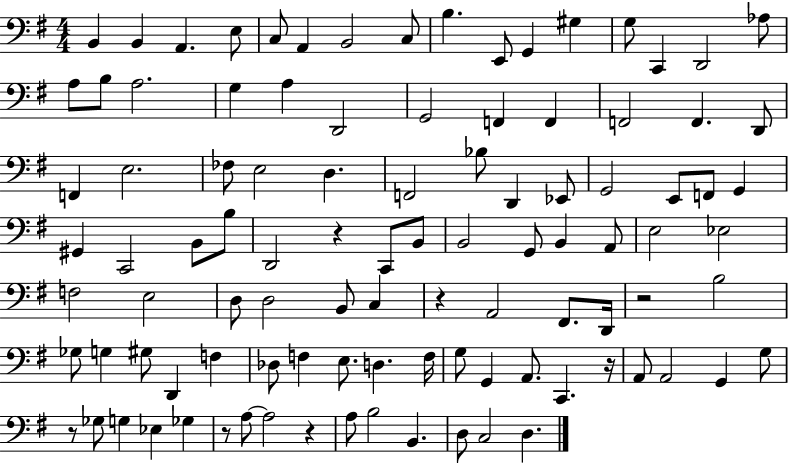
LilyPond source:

{
  \clef bass
  \numericTimeSignature
  \time 4/4
  \key g \major
  b,4 b,4 a,4. e8 | c8 a,4 b,2 c8 | b4. e,8 g,4 gis4 | g8 c,4 d,2 aes8 | \break a8 b8 a2. | g4 a4 d,2 | g,2 f,4 f,4 | f,2 f,4. d,8 | \break f,4 e2. | fes8 e2 d4. | f,2 bes8 d,4 ees,8 | g,2 e,8 f,8 g,4 | \break gis,4 c,2 b,8 b8 | d,2 r4 c,8 b,8 | b,2 g,8 b,4 a,8 | e2 ees2 | \break f2 e2 | d8 d2 b,8 c4 | r4 a,2 fis,8. d,16 | r2 b2 | \break ges8 g4 gis8 d,4 f4 | des8 f4 e8. d4. f16 | g8 g,4 a,8. c,4. r16 | a,8 a,2 g,4 g8 | \break r8 ges8 g4 ees4 ges4 | r8 a8~ a2 r4 | a8 b2 b,4. | d8 c2 d4. | \break \bar "|."
}